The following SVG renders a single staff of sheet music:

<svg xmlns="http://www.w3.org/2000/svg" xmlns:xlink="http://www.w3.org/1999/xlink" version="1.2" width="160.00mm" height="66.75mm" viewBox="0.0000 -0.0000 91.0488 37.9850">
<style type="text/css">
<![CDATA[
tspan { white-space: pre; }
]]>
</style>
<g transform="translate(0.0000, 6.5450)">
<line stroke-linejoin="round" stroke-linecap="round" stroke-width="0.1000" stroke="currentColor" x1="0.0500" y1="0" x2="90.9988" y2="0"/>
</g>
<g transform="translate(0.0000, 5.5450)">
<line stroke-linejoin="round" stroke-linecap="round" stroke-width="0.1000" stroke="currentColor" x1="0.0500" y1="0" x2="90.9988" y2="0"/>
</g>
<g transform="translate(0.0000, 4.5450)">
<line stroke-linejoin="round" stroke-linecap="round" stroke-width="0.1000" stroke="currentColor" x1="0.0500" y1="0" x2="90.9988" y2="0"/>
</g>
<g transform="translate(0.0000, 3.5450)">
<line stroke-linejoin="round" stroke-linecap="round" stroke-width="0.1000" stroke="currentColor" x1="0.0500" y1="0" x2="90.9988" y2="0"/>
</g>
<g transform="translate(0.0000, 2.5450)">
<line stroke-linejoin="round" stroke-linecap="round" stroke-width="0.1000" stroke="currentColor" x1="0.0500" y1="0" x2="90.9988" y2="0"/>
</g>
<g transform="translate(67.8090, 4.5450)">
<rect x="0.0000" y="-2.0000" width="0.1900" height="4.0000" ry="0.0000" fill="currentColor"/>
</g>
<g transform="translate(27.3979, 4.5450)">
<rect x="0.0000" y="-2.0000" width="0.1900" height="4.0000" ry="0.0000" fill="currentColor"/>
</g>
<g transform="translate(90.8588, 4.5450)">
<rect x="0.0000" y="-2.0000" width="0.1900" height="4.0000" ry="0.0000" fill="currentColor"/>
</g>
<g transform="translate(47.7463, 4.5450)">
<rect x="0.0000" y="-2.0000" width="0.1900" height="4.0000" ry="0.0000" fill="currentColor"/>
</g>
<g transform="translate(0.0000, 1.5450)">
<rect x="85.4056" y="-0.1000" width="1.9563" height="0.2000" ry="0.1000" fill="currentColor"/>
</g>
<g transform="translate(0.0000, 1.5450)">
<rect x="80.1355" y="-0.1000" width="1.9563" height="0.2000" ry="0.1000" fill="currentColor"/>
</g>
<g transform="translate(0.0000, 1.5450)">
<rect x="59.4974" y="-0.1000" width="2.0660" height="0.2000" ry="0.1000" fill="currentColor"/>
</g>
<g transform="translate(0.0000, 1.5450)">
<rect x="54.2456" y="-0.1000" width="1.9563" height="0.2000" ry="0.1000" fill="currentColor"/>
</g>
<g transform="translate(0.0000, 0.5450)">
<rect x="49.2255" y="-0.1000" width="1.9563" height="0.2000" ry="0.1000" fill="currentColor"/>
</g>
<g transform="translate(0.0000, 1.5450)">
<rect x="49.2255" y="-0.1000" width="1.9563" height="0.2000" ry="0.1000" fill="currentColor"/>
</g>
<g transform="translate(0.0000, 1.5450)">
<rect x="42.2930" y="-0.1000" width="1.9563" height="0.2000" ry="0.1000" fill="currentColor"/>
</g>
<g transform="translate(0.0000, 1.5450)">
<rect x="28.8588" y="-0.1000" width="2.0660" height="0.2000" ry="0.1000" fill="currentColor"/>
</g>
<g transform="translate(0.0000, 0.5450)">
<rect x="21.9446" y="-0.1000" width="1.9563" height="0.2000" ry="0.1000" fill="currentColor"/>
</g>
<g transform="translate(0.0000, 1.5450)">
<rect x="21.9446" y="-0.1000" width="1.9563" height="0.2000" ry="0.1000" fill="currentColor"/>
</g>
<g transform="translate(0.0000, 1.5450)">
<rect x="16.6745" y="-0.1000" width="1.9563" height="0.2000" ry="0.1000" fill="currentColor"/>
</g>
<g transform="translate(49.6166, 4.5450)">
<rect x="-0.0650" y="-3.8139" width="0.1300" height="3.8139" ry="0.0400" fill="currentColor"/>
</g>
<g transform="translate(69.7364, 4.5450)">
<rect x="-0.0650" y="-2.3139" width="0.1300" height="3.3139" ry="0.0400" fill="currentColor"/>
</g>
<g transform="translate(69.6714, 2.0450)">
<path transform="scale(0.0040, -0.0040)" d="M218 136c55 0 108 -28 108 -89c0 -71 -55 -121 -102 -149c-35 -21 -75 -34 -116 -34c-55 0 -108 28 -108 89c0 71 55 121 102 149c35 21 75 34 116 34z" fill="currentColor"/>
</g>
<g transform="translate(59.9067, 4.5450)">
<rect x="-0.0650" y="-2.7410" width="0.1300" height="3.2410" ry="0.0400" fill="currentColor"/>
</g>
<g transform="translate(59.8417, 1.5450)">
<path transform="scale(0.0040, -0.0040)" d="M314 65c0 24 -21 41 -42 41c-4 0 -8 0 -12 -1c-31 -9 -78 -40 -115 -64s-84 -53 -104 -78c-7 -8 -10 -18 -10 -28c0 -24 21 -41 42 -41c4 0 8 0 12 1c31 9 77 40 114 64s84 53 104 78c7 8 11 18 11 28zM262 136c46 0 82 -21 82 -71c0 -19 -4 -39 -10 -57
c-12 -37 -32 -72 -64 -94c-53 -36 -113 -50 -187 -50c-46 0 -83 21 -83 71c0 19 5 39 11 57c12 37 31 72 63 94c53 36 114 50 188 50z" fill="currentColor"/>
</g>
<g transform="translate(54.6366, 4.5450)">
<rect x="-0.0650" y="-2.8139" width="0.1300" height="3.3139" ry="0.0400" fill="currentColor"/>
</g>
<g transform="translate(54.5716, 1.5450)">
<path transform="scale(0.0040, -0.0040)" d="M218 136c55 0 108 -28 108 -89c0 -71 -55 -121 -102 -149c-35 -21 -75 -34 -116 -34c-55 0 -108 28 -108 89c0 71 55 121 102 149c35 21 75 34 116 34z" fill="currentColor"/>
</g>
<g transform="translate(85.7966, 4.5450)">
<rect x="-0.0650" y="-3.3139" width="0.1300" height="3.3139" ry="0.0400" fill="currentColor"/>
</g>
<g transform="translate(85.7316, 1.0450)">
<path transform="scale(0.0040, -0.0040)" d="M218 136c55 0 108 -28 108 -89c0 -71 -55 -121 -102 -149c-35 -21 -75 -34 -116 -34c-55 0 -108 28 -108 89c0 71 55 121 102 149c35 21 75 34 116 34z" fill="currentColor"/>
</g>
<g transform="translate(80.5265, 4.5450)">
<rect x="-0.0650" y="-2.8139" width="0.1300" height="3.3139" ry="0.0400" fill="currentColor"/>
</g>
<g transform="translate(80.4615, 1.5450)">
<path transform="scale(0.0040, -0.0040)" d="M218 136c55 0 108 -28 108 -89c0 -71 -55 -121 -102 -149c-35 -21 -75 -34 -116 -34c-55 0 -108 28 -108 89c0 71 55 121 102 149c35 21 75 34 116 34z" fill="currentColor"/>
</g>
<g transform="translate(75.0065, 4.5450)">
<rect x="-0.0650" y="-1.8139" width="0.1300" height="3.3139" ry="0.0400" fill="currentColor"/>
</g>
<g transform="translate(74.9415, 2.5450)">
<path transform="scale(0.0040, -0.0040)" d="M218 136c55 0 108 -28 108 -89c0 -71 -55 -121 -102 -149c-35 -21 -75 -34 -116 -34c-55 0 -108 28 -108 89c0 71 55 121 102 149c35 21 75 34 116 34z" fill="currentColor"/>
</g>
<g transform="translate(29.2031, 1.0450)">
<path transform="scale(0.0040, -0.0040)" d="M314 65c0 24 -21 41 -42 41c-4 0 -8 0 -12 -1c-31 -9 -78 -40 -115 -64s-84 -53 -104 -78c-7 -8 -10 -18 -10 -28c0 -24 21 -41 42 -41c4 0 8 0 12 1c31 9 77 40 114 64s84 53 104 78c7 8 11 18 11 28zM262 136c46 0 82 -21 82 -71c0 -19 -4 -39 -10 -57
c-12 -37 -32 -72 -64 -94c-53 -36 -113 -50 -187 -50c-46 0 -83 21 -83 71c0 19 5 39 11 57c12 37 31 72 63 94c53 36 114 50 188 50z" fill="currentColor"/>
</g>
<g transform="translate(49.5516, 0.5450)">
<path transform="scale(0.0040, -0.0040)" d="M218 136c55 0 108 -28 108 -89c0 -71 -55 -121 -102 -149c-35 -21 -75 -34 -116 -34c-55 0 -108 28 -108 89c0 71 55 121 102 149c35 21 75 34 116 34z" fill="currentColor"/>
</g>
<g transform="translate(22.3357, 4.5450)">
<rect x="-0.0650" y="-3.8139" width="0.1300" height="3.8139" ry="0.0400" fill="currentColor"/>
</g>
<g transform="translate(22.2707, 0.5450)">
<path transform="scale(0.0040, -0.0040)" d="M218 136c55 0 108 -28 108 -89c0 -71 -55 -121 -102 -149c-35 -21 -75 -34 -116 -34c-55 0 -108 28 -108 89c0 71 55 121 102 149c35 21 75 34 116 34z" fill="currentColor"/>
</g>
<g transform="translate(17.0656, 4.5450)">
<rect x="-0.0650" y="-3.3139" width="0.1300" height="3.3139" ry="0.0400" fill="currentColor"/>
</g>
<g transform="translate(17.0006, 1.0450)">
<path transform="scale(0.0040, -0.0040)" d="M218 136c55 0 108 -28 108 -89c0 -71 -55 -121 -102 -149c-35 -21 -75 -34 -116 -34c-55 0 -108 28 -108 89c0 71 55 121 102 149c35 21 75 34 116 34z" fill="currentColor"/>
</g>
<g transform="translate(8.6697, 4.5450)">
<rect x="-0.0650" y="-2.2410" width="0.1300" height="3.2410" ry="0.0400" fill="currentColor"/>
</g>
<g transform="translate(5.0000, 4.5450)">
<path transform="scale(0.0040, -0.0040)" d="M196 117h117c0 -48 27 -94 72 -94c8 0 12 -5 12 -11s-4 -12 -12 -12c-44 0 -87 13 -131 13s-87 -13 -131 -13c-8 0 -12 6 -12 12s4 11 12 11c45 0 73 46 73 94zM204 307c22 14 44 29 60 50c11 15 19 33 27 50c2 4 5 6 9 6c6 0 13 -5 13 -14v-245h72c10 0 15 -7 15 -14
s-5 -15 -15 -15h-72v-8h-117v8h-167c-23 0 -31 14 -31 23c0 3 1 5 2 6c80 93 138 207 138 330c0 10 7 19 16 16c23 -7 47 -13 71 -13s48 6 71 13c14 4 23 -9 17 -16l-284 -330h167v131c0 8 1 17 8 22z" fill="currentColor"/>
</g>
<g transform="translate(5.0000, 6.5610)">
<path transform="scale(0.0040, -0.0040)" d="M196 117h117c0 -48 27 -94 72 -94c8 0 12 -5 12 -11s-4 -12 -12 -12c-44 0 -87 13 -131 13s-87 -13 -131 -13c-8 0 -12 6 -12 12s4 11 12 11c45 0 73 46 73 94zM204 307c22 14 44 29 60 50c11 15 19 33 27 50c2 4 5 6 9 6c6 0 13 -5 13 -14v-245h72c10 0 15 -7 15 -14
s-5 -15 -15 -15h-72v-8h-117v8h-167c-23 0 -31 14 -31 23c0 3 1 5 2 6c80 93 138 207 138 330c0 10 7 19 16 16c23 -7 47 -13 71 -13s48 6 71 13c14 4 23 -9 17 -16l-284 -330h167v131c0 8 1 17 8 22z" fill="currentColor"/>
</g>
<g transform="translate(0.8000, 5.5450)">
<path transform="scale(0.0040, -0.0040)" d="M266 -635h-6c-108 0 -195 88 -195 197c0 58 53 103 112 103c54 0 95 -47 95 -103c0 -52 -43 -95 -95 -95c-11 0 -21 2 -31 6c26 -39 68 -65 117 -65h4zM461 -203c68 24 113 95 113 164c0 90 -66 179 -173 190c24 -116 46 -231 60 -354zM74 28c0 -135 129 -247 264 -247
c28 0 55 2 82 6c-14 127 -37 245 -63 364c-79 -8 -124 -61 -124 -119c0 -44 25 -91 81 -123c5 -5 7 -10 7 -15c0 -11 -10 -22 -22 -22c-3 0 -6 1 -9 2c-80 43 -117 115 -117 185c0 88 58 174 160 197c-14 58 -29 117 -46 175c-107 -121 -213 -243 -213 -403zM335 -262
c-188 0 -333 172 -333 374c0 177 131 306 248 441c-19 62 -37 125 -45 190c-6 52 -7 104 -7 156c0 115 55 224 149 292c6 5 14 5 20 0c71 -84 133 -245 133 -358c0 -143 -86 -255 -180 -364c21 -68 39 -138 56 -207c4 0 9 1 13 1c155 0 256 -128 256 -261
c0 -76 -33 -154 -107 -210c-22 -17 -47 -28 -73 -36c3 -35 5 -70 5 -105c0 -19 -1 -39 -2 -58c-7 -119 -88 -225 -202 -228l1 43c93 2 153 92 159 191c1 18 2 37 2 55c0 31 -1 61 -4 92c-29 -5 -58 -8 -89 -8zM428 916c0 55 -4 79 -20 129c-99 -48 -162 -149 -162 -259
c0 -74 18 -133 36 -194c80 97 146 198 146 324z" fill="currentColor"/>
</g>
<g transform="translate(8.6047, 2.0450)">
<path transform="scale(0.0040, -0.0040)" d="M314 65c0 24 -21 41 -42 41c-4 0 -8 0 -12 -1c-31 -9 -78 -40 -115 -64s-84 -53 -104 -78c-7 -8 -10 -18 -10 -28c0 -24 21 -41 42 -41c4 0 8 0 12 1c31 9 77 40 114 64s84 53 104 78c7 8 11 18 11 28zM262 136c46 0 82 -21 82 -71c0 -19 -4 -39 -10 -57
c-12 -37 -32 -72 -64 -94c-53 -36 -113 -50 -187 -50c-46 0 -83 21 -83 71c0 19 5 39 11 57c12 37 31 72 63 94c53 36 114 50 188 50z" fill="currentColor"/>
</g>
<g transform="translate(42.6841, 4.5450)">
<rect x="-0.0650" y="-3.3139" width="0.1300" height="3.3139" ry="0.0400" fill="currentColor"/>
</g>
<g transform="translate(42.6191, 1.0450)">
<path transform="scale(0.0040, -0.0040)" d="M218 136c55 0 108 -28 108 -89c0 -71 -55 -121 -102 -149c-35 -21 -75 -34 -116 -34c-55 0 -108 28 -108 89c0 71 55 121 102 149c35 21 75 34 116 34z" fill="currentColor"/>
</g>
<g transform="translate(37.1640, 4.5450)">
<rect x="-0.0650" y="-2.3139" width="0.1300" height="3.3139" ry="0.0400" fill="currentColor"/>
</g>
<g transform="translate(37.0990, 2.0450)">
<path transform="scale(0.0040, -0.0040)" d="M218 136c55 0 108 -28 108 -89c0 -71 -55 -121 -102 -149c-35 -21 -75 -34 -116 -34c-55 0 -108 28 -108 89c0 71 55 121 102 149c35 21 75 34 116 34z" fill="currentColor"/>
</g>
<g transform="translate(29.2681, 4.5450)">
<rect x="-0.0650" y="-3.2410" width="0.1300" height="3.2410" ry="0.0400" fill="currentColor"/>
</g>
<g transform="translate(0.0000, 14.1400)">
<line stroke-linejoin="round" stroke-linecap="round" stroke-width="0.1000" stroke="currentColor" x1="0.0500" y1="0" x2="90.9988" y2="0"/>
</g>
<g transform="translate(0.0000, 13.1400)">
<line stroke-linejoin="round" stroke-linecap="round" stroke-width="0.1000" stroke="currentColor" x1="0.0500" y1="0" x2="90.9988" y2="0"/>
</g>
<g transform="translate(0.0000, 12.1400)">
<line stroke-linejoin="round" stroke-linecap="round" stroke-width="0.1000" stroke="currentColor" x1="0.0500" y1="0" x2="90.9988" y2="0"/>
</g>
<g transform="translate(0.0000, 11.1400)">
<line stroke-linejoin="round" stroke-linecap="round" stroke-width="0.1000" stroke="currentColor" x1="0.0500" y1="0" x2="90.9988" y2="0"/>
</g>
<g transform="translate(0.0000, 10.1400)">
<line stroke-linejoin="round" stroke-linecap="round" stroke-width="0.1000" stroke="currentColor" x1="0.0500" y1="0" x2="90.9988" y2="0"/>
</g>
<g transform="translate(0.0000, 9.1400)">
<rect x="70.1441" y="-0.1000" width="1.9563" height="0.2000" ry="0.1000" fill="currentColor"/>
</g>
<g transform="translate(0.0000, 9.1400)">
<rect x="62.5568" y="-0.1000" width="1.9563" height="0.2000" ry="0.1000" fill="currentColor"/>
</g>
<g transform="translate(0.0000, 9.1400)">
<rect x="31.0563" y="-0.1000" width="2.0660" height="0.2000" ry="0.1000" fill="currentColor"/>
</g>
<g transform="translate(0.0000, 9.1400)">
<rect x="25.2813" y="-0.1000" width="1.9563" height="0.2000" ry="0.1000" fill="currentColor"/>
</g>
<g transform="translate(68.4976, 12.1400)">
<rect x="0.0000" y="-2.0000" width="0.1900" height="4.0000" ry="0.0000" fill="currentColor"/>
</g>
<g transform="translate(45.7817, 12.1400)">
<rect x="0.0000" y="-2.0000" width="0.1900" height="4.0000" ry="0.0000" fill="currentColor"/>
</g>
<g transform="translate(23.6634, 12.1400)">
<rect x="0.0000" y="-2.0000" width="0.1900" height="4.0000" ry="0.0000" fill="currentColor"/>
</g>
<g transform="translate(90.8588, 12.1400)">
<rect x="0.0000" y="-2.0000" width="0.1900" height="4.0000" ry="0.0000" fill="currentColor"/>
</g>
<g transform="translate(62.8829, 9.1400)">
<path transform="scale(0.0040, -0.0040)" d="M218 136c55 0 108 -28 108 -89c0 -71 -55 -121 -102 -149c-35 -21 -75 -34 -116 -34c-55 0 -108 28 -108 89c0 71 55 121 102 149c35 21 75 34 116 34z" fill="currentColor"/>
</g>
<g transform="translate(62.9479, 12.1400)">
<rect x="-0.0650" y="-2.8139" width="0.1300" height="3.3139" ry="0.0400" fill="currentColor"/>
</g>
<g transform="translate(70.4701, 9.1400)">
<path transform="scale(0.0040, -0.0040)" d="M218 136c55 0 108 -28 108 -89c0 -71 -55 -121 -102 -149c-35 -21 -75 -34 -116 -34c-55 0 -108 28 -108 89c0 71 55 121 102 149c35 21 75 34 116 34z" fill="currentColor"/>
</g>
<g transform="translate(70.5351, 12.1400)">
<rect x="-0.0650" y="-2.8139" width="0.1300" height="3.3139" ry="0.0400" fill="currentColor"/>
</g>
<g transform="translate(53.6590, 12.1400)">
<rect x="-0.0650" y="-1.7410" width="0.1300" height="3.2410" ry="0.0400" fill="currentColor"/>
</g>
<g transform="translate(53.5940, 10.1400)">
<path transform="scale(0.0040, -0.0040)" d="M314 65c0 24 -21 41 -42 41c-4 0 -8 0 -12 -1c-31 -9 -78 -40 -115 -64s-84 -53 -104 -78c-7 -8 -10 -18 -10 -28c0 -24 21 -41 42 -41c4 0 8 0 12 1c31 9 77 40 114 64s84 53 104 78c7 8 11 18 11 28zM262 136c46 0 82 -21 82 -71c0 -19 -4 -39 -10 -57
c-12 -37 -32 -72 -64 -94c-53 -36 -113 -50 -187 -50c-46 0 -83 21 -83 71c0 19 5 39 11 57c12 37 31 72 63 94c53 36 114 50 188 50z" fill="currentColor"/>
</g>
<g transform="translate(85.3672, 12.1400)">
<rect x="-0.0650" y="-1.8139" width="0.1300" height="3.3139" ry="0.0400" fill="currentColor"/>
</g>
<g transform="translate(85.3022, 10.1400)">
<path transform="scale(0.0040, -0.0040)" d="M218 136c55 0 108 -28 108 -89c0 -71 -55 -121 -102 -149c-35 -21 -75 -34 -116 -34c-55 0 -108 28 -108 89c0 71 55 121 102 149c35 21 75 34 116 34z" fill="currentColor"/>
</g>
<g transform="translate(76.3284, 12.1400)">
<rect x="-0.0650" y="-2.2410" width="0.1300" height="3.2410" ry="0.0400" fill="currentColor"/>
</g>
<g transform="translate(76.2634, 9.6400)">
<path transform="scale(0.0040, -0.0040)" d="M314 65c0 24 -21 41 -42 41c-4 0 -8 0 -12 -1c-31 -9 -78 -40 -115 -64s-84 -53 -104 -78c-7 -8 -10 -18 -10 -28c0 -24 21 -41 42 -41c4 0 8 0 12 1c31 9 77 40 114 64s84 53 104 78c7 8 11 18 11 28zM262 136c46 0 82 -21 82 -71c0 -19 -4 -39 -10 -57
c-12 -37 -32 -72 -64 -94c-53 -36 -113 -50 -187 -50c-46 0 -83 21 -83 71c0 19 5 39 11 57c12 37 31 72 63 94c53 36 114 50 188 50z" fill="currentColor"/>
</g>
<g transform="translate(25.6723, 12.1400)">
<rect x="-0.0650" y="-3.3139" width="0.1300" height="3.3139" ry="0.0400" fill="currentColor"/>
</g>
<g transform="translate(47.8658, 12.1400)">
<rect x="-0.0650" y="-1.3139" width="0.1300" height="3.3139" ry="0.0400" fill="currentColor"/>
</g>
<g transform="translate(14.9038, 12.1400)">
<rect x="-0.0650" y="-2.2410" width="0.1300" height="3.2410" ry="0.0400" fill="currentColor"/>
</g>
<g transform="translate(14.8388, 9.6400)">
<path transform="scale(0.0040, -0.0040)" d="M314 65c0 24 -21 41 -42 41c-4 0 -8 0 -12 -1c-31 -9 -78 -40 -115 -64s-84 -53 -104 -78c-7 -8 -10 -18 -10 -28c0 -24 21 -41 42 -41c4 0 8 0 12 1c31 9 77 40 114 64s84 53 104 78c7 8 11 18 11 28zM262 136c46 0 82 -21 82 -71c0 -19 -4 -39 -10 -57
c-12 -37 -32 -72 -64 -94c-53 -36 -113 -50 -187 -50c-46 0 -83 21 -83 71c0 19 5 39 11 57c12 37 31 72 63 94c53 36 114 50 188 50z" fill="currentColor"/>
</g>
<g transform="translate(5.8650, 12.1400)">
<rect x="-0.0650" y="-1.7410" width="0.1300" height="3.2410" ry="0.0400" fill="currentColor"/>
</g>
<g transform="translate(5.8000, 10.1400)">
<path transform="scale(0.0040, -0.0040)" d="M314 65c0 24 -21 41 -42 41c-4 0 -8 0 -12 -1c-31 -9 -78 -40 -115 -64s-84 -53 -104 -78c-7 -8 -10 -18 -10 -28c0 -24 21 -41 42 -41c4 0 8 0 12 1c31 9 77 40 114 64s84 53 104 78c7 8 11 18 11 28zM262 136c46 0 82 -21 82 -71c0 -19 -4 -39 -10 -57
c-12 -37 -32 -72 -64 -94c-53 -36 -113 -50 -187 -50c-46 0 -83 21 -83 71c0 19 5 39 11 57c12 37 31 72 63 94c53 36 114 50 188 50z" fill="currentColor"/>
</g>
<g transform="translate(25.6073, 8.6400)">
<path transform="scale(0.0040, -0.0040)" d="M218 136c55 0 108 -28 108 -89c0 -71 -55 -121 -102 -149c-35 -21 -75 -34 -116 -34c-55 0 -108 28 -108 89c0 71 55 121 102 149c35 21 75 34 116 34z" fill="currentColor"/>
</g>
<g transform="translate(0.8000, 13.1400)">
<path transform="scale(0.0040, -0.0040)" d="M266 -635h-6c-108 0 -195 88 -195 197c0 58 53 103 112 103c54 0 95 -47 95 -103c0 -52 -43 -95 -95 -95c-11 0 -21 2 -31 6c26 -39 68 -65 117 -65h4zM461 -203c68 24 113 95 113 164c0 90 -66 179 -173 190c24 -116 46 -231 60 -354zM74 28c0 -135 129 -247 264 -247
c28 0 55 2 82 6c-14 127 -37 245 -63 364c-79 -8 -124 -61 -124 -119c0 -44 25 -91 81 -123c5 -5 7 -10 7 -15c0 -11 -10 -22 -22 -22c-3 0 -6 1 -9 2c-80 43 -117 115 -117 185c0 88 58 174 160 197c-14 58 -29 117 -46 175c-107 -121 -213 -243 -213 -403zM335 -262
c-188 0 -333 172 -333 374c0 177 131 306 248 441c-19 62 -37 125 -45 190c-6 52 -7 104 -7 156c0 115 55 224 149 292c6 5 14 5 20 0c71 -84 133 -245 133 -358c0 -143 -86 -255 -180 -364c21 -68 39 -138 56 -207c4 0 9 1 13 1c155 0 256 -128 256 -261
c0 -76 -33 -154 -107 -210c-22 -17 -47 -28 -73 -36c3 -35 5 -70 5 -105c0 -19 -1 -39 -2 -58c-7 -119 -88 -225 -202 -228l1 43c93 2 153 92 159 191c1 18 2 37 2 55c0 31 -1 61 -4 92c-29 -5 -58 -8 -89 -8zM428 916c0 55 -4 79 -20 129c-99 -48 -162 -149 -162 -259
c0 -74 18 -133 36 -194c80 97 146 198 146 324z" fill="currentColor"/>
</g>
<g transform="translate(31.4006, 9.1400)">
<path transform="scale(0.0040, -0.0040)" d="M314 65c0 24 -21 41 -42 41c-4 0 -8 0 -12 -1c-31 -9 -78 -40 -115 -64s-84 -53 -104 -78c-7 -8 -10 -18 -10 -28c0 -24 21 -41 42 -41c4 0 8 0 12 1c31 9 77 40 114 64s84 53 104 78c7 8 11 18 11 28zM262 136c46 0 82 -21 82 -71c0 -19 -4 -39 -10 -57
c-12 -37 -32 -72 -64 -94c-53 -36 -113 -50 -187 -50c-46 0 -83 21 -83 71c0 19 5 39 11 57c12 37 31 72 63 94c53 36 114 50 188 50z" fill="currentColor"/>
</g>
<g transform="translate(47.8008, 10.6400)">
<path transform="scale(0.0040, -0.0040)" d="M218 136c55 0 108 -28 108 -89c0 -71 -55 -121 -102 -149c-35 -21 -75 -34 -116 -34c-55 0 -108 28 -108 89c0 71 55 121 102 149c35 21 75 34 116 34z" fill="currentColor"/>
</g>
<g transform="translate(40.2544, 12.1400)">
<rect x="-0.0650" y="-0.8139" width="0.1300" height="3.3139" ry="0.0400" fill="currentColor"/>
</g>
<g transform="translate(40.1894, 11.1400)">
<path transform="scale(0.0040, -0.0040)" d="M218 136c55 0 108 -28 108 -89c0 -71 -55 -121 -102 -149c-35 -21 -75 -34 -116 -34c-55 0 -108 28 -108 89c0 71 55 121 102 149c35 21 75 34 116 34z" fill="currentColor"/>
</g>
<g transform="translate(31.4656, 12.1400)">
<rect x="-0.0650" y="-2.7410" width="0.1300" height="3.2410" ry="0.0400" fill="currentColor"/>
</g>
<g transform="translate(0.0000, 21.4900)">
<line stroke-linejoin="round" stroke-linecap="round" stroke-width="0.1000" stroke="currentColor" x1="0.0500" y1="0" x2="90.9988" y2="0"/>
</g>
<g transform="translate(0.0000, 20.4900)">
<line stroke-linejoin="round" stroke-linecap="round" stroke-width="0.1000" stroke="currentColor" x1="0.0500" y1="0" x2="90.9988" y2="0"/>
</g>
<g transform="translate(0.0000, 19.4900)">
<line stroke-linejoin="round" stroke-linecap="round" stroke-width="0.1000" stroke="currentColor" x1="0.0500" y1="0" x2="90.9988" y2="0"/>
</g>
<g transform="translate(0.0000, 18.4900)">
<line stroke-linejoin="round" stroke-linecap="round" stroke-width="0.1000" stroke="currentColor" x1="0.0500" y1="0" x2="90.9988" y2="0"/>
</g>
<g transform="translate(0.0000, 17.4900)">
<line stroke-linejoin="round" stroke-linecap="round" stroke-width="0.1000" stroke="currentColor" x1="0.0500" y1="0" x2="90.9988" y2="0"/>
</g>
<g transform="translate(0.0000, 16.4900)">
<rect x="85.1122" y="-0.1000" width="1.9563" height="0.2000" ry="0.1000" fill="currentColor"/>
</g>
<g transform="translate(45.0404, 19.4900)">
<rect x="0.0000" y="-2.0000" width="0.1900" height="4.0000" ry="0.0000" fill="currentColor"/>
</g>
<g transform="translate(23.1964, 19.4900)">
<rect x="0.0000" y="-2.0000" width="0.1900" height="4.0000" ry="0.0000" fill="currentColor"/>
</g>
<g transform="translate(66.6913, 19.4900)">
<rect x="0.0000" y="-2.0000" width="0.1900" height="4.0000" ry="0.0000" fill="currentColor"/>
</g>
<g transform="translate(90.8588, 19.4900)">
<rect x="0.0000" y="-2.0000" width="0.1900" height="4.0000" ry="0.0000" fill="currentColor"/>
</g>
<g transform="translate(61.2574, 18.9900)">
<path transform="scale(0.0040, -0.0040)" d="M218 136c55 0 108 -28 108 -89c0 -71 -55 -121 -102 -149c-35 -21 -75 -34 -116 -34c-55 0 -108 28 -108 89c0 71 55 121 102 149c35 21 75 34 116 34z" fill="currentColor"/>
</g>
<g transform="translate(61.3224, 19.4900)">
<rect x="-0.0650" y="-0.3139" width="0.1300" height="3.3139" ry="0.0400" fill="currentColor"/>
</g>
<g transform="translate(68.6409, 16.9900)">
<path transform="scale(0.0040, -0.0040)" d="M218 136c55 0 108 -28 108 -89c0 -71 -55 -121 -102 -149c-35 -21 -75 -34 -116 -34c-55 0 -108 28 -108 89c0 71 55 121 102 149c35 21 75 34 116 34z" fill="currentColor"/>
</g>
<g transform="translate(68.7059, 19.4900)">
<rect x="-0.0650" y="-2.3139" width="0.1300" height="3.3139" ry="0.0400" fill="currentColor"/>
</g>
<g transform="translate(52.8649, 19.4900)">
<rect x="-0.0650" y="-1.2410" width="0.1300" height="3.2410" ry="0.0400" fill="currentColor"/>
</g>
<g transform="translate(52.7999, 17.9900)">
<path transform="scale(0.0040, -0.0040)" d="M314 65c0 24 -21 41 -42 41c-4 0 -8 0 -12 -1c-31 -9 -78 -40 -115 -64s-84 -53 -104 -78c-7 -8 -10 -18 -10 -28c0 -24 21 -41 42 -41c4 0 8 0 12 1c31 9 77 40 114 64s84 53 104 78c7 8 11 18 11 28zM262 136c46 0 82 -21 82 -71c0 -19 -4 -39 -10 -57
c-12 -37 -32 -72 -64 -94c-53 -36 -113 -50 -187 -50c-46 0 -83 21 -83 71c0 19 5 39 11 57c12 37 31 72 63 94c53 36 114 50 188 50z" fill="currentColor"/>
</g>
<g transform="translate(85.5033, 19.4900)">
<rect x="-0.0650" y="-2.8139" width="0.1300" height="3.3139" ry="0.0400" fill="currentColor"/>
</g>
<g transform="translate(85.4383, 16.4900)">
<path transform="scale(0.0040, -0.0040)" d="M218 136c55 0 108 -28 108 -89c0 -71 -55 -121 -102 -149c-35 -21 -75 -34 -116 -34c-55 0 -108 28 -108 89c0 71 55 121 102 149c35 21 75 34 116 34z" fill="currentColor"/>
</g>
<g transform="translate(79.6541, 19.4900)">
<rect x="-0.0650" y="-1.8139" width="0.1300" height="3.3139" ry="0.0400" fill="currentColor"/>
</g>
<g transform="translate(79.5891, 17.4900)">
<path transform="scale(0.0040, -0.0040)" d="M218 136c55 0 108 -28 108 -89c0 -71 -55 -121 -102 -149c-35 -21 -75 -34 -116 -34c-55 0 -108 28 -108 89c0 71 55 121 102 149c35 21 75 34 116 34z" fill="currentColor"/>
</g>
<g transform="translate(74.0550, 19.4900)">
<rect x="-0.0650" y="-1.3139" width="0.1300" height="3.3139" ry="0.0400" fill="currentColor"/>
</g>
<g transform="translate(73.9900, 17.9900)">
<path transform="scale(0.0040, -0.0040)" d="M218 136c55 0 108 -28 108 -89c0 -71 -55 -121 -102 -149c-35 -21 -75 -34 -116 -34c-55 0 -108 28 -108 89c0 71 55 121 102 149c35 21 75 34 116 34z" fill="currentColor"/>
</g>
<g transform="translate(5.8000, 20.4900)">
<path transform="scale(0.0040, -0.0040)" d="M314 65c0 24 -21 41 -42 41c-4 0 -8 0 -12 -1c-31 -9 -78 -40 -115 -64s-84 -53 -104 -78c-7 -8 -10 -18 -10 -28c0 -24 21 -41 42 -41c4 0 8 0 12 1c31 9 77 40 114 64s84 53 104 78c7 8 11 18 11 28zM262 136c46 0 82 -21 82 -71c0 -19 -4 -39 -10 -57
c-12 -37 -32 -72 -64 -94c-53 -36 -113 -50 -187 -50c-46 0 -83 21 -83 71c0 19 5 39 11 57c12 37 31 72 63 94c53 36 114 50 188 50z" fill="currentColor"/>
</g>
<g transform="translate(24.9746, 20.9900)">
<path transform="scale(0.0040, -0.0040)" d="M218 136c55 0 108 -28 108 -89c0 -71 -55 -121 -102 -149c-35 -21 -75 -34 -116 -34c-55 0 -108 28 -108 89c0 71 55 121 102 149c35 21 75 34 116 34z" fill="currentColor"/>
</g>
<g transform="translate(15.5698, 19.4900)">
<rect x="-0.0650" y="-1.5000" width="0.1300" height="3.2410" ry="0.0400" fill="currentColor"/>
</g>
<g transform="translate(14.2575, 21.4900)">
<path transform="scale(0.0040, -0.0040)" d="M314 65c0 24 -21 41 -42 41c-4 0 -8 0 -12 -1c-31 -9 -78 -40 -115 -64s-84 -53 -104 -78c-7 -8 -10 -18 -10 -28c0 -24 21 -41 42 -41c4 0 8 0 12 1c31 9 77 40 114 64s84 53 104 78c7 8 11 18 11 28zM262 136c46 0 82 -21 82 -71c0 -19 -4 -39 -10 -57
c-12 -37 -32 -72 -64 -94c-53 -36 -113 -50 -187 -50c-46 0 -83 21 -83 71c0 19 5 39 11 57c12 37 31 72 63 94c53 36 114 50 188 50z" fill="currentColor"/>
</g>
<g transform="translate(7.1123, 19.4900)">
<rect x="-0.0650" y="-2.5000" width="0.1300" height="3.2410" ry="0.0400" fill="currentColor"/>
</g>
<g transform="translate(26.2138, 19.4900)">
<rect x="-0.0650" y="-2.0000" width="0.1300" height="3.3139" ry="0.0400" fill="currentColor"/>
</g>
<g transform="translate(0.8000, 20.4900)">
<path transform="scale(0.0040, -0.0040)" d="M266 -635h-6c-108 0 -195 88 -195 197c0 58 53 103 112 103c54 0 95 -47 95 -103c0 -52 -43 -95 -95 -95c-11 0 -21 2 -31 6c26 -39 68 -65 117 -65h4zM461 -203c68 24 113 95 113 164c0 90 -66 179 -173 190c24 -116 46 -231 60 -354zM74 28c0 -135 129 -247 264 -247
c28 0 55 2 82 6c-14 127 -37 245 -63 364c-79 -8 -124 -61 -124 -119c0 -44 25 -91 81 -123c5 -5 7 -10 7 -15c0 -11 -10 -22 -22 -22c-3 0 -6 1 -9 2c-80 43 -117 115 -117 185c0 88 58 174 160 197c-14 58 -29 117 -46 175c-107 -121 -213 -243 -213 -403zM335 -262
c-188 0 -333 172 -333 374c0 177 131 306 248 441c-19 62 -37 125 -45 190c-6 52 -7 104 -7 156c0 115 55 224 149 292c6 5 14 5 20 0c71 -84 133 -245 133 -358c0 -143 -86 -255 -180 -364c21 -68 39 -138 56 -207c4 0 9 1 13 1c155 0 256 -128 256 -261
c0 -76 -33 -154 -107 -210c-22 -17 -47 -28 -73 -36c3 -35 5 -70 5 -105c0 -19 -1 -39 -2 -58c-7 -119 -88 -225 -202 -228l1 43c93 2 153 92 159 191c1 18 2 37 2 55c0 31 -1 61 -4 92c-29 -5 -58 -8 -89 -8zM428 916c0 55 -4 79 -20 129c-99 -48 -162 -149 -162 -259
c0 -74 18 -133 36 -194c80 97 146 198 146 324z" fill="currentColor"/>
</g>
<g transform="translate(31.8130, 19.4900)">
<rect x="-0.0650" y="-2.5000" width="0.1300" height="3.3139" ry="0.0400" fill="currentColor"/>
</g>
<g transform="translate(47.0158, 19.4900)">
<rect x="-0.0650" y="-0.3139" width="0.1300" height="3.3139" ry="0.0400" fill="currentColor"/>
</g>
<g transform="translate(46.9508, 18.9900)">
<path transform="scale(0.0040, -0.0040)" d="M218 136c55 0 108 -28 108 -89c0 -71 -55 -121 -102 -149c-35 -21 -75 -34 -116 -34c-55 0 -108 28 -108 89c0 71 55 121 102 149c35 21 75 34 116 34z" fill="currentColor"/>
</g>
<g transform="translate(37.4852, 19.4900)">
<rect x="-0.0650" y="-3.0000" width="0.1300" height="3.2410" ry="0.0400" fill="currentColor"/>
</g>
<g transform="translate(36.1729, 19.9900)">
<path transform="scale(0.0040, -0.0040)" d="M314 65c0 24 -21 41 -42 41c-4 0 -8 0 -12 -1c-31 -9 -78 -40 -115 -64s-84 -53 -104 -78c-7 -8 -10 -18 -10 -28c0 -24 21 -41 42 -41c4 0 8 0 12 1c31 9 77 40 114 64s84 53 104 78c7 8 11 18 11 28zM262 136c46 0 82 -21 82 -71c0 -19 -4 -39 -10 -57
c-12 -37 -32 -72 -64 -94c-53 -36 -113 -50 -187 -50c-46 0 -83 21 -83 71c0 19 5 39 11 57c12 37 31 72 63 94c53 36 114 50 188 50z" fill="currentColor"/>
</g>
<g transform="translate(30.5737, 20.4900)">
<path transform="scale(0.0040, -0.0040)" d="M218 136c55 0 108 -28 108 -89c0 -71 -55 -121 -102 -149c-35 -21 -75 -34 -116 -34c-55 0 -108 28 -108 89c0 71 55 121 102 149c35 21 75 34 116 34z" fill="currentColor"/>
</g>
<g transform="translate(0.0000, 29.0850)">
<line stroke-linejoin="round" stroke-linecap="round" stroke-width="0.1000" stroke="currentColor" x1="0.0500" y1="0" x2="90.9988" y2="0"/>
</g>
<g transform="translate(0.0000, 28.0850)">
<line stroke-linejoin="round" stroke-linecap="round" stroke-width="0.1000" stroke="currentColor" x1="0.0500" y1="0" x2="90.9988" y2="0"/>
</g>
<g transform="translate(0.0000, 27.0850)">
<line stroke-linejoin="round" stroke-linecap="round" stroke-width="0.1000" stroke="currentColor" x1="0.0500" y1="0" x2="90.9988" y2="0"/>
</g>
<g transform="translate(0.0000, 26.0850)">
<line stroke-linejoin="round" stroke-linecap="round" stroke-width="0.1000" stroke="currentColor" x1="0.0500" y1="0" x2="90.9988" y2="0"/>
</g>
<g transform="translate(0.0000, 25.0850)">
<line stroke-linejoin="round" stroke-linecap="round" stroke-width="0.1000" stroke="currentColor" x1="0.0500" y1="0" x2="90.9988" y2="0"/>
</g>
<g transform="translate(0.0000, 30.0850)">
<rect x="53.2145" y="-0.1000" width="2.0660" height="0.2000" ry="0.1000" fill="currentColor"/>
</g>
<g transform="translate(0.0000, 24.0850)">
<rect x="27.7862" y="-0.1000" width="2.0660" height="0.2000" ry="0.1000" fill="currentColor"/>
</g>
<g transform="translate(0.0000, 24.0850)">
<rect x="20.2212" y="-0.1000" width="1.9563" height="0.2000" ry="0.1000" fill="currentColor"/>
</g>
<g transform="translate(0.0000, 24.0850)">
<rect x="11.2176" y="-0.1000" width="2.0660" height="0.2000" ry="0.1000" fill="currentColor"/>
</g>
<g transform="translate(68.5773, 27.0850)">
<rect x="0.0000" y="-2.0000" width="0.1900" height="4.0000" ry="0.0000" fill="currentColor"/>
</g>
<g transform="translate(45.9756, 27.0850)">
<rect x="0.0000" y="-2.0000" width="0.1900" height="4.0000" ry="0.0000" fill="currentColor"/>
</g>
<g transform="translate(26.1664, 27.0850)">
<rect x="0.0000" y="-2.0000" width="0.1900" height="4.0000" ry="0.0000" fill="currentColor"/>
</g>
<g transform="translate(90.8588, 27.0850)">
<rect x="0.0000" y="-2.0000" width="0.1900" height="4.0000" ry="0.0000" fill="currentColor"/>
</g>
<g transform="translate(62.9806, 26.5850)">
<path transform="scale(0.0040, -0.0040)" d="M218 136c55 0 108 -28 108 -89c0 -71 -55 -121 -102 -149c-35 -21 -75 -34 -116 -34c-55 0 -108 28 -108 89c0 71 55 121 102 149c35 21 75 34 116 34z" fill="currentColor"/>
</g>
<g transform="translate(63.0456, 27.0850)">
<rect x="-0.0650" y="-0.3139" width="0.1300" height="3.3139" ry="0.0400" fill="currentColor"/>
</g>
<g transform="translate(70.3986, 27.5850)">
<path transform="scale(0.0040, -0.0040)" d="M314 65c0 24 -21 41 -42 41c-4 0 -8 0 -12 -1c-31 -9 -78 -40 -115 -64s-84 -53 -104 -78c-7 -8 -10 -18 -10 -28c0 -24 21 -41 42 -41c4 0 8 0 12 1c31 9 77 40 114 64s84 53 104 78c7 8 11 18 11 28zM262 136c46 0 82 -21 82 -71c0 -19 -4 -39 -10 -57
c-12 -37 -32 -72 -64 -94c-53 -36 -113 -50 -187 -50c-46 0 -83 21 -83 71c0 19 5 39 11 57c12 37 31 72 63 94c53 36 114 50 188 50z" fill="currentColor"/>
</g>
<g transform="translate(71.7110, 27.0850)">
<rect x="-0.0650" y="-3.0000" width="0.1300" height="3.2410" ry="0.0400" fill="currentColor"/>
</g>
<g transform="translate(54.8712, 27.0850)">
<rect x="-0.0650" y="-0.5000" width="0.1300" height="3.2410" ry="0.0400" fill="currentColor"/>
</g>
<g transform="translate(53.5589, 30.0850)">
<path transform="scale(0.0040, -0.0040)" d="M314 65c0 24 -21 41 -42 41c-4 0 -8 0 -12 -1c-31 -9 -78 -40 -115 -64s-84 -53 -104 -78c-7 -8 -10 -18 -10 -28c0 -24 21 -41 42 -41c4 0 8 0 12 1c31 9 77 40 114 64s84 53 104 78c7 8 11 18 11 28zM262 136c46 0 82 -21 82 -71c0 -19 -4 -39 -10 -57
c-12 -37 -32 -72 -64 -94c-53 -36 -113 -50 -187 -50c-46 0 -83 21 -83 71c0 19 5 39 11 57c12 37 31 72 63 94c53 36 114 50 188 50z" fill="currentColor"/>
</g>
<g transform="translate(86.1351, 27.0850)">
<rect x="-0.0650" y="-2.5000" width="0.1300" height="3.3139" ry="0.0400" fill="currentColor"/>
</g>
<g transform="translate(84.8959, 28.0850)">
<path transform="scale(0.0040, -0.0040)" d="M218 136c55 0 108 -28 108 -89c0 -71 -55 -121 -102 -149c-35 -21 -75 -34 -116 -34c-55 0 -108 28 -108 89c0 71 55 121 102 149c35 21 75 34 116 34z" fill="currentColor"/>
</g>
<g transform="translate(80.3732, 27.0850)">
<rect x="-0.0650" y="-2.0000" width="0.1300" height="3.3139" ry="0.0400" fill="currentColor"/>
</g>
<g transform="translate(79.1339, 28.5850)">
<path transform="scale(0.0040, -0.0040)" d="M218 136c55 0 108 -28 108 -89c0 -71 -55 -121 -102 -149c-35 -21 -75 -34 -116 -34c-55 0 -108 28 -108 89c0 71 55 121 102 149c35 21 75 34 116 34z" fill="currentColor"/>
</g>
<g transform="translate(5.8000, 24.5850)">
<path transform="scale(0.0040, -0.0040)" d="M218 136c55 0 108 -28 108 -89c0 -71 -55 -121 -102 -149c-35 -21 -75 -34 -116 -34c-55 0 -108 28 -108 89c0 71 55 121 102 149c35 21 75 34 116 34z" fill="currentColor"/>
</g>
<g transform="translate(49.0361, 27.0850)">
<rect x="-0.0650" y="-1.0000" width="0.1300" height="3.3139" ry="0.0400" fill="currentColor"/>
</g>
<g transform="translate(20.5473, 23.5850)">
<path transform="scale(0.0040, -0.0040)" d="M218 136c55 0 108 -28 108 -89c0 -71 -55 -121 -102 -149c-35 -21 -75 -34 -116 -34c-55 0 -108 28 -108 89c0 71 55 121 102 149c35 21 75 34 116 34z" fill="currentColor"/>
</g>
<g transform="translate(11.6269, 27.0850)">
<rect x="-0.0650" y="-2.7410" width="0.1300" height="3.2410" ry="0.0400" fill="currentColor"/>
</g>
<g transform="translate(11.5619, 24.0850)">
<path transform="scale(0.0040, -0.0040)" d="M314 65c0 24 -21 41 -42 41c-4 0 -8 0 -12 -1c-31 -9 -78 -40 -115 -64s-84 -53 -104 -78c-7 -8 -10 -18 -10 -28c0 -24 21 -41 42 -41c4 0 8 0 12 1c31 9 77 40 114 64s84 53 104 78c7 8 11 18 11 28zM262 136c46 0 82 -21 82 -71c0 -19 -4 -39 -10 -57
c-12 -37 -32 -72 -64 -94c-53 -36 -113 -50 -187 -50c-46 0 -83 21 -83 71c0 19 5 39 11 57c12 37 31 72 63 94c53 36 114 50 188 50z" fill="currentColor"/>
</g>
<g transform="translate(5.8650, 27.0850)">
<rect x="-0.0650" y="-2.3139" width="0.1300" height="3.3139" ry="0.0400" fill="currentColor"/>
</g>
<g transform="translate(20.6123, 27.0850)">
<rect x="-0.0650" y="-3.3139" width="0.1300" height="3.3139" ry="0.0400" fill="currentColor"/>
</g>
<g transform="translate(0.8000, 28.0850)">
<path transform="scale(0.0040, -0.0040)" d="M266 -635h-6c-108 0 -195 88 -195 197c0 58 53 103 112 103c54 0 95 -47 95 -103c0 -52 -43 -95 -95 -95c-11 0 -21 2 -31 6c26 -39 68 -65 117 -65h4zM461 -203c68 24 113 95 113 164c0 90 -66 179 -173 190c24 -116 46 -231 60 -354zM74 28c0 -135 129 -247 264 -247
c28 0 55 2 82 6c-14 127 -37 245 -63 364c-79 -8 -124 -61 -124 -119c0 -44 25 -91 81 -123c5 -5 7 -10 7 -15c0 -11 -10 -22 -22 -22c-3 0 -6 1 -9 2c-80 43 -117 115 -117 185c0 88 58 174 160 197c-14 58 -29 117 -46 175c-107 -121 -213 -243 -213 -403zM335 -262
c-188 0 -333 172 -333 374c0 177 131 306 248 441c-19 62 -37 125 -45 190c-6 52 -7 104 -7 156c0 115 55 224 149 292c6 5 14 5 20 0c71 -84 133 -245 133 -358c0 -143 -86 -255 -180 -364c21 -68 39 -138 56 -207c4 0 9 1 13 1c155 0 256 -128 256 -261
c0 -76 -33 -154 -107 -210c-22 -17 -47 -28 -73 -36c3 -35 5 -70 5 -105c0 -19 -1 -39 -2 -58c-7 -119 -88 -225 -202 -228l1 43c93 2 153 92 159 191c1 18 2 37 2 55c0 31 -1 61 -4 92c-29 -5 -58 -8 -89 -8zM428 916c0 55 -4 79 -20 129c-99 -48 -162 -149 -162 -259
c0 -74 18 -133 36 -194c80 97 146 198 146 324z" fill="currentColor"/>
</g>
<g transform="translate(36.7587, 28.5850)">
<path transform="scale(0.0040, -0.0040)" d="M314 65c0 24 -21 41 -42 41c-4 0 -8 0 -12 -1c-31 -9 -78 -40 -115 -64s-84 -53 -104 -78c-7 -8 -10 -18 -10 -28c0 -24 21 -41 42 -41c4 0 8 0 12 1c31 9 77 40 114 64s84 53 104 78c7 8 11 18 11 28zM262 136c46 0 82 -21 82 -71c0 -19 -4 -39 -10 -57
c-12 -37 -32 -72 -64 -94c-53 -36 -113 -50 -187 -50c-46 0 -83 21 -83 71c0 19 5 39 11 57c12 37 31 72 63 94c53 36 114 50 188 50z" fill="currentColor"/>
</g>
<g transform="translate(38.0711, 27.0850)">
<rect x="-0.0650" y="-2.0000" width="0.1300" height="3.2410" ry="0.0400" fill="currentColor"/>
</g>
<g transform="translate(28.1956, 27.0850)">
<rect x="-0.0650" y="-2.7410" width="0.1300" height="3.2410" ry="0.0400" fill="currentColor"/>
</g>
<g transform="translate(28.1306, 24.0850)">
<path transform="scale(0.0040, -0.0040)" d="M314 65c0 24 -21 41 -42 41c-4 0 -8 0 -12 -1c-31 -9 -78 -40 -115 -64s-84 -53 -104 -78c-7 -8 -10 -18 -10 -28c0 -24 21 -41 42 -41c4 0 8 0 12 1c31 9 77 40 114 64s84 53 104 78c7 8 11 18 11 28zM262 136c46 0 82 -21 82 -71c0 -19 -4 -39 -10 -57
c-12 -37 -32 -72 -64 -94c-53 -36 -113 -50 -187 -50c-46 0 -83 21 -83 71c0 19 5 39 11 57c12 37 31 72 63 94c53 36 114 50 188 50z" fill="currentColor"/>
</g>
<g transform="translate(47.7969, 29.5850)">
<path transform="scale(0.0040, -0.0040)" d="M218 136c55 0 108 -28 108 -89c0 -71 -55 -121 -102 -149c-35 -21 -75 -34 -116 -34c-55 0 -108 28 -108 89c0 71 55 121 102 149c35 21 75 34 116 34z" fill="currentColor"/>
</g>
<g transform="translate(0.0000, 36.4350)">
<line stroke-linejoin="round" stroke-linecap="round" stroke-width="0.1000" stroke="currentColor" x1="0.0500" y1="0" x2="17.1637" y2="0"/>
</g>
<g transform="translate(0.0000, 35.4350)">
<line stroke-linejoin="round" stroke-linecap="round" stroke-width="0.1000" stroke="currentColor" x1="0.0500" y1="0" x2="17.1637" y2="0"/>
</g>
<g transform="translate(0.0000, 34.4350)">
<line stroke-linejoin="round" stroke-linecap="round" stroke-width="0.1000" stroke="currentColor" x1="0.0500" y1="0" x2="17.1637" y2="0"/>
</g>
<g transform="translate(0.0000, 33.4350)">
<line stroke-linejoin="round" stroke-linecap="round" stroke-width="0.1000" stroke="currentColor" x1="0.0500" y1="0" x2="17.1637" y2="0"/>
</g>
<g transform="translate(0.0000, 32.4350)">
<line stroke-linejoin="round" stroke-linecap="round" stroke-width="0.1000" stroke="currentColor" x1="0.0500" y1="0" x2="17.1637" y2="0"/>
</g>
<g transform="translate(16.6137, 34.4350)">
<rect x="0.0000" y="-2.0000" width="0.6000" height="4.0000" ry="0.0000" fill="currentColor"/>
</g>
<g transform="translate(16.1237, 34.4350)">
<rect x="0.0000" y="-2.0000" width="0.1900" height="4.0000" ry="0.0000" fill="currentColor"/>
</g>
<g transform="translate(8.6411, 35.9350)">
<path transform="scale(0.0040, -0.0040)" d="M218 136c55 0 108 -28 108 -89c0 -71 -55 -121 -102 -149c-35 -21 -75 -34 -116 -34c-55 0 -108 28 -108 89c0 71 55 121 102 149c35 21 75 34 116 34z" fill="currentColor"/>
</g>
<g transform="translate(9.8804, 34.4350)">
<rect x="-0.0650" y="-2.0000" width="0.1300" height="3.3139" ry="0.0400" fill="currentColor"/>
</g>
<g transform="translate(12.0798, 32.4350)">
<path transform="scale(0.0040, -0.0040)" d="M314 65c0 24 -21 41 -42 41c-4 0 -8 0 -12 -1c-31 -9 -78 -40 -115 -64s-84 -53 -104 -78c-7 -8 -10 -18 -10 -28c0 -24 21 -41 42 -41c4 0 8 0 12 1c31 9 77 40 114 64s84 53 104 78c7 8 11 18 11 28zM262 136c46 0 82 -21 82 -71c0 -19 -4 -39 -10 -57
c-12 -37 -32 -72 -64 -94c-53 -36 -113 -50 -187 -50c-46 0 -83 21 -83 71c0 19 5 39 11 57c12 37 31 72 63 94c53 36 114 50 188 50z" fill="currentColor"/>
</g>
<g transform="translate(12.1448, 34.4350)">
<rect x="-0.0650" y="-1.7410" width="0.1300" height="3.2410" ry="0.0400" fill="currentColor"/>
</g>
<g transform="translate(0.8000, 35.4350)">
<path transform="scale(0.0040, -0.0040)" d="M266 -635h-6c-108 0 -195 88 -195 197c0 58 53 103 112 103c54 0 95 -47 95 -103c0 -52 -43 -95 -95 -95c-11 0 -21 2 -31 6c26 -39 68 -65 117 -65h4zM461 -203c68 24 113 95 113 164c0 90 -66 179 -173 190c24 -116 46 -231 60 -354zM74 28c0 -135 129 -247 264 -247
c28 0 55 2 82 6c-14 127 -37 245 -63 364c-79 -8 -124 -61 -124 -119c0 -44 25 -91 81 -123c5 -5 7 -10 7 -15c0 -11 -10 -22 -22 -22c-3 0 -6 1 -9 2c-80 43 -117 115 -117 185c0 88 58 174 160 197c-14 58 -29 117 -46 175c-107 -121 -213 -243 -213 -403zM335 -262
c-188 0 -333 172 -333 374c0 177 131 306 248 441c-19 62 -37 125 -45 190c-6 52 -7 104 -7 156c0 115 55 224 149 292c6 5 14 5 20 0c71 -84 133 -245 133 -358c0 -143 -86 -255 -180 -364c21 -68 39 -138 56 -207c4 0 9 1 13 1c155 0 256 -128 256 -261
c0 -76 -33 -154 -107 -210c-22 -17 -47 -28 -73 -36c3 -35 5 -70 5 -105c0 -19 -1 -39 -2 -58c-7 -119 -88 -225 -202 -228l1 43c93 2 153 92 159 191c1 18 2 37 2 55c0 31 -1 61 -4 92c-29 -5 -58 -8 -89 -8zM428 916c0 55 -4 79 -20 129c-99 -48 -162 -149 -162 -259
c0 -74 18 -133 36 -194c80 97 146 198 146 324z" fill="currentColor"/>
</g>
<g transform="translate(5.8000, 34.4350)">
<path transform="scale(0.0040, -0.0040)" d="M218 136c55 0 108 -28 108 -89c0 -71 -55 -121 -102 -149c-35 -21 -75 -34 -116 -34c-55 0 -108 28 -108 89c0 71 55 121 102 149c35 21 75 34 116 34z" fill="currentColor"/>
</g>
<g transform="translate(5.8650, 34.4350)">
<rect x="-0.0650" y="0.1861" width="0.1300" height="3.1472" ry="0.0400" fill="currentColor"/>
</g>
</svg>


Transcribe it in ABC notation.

X:1
T:
M:4/4
L:1/8
K:C
g4 b2 c'2 | b4 g2 b2 | c'2 a2 a4 | g2 f2 a2 b2 |
f4 g4 | b2 a4 d2 | e2 f4 a2 | a2 g4 f2 |
G4 E4 | F2 G2 A4 | c2 e4 c2 | g2 e2 f2 a2 |
g2 a4 b2 | a4 F4 | D2 C4 c2 | A4 F2 G2 |
B2 F2 f4 |]